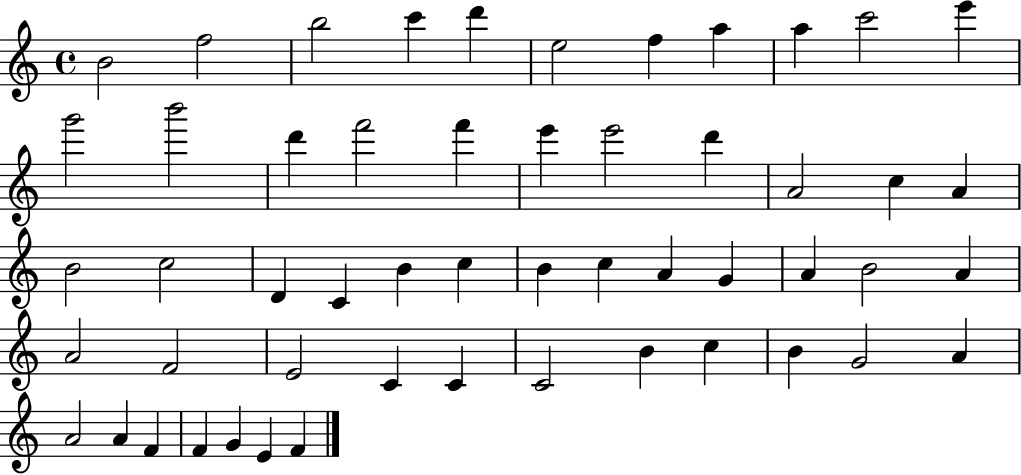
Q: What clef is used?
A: treble